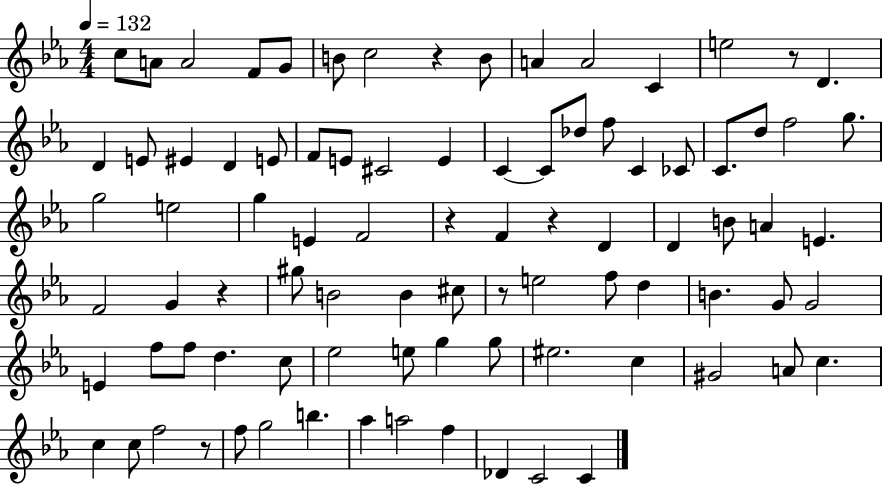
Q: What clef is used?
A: treble